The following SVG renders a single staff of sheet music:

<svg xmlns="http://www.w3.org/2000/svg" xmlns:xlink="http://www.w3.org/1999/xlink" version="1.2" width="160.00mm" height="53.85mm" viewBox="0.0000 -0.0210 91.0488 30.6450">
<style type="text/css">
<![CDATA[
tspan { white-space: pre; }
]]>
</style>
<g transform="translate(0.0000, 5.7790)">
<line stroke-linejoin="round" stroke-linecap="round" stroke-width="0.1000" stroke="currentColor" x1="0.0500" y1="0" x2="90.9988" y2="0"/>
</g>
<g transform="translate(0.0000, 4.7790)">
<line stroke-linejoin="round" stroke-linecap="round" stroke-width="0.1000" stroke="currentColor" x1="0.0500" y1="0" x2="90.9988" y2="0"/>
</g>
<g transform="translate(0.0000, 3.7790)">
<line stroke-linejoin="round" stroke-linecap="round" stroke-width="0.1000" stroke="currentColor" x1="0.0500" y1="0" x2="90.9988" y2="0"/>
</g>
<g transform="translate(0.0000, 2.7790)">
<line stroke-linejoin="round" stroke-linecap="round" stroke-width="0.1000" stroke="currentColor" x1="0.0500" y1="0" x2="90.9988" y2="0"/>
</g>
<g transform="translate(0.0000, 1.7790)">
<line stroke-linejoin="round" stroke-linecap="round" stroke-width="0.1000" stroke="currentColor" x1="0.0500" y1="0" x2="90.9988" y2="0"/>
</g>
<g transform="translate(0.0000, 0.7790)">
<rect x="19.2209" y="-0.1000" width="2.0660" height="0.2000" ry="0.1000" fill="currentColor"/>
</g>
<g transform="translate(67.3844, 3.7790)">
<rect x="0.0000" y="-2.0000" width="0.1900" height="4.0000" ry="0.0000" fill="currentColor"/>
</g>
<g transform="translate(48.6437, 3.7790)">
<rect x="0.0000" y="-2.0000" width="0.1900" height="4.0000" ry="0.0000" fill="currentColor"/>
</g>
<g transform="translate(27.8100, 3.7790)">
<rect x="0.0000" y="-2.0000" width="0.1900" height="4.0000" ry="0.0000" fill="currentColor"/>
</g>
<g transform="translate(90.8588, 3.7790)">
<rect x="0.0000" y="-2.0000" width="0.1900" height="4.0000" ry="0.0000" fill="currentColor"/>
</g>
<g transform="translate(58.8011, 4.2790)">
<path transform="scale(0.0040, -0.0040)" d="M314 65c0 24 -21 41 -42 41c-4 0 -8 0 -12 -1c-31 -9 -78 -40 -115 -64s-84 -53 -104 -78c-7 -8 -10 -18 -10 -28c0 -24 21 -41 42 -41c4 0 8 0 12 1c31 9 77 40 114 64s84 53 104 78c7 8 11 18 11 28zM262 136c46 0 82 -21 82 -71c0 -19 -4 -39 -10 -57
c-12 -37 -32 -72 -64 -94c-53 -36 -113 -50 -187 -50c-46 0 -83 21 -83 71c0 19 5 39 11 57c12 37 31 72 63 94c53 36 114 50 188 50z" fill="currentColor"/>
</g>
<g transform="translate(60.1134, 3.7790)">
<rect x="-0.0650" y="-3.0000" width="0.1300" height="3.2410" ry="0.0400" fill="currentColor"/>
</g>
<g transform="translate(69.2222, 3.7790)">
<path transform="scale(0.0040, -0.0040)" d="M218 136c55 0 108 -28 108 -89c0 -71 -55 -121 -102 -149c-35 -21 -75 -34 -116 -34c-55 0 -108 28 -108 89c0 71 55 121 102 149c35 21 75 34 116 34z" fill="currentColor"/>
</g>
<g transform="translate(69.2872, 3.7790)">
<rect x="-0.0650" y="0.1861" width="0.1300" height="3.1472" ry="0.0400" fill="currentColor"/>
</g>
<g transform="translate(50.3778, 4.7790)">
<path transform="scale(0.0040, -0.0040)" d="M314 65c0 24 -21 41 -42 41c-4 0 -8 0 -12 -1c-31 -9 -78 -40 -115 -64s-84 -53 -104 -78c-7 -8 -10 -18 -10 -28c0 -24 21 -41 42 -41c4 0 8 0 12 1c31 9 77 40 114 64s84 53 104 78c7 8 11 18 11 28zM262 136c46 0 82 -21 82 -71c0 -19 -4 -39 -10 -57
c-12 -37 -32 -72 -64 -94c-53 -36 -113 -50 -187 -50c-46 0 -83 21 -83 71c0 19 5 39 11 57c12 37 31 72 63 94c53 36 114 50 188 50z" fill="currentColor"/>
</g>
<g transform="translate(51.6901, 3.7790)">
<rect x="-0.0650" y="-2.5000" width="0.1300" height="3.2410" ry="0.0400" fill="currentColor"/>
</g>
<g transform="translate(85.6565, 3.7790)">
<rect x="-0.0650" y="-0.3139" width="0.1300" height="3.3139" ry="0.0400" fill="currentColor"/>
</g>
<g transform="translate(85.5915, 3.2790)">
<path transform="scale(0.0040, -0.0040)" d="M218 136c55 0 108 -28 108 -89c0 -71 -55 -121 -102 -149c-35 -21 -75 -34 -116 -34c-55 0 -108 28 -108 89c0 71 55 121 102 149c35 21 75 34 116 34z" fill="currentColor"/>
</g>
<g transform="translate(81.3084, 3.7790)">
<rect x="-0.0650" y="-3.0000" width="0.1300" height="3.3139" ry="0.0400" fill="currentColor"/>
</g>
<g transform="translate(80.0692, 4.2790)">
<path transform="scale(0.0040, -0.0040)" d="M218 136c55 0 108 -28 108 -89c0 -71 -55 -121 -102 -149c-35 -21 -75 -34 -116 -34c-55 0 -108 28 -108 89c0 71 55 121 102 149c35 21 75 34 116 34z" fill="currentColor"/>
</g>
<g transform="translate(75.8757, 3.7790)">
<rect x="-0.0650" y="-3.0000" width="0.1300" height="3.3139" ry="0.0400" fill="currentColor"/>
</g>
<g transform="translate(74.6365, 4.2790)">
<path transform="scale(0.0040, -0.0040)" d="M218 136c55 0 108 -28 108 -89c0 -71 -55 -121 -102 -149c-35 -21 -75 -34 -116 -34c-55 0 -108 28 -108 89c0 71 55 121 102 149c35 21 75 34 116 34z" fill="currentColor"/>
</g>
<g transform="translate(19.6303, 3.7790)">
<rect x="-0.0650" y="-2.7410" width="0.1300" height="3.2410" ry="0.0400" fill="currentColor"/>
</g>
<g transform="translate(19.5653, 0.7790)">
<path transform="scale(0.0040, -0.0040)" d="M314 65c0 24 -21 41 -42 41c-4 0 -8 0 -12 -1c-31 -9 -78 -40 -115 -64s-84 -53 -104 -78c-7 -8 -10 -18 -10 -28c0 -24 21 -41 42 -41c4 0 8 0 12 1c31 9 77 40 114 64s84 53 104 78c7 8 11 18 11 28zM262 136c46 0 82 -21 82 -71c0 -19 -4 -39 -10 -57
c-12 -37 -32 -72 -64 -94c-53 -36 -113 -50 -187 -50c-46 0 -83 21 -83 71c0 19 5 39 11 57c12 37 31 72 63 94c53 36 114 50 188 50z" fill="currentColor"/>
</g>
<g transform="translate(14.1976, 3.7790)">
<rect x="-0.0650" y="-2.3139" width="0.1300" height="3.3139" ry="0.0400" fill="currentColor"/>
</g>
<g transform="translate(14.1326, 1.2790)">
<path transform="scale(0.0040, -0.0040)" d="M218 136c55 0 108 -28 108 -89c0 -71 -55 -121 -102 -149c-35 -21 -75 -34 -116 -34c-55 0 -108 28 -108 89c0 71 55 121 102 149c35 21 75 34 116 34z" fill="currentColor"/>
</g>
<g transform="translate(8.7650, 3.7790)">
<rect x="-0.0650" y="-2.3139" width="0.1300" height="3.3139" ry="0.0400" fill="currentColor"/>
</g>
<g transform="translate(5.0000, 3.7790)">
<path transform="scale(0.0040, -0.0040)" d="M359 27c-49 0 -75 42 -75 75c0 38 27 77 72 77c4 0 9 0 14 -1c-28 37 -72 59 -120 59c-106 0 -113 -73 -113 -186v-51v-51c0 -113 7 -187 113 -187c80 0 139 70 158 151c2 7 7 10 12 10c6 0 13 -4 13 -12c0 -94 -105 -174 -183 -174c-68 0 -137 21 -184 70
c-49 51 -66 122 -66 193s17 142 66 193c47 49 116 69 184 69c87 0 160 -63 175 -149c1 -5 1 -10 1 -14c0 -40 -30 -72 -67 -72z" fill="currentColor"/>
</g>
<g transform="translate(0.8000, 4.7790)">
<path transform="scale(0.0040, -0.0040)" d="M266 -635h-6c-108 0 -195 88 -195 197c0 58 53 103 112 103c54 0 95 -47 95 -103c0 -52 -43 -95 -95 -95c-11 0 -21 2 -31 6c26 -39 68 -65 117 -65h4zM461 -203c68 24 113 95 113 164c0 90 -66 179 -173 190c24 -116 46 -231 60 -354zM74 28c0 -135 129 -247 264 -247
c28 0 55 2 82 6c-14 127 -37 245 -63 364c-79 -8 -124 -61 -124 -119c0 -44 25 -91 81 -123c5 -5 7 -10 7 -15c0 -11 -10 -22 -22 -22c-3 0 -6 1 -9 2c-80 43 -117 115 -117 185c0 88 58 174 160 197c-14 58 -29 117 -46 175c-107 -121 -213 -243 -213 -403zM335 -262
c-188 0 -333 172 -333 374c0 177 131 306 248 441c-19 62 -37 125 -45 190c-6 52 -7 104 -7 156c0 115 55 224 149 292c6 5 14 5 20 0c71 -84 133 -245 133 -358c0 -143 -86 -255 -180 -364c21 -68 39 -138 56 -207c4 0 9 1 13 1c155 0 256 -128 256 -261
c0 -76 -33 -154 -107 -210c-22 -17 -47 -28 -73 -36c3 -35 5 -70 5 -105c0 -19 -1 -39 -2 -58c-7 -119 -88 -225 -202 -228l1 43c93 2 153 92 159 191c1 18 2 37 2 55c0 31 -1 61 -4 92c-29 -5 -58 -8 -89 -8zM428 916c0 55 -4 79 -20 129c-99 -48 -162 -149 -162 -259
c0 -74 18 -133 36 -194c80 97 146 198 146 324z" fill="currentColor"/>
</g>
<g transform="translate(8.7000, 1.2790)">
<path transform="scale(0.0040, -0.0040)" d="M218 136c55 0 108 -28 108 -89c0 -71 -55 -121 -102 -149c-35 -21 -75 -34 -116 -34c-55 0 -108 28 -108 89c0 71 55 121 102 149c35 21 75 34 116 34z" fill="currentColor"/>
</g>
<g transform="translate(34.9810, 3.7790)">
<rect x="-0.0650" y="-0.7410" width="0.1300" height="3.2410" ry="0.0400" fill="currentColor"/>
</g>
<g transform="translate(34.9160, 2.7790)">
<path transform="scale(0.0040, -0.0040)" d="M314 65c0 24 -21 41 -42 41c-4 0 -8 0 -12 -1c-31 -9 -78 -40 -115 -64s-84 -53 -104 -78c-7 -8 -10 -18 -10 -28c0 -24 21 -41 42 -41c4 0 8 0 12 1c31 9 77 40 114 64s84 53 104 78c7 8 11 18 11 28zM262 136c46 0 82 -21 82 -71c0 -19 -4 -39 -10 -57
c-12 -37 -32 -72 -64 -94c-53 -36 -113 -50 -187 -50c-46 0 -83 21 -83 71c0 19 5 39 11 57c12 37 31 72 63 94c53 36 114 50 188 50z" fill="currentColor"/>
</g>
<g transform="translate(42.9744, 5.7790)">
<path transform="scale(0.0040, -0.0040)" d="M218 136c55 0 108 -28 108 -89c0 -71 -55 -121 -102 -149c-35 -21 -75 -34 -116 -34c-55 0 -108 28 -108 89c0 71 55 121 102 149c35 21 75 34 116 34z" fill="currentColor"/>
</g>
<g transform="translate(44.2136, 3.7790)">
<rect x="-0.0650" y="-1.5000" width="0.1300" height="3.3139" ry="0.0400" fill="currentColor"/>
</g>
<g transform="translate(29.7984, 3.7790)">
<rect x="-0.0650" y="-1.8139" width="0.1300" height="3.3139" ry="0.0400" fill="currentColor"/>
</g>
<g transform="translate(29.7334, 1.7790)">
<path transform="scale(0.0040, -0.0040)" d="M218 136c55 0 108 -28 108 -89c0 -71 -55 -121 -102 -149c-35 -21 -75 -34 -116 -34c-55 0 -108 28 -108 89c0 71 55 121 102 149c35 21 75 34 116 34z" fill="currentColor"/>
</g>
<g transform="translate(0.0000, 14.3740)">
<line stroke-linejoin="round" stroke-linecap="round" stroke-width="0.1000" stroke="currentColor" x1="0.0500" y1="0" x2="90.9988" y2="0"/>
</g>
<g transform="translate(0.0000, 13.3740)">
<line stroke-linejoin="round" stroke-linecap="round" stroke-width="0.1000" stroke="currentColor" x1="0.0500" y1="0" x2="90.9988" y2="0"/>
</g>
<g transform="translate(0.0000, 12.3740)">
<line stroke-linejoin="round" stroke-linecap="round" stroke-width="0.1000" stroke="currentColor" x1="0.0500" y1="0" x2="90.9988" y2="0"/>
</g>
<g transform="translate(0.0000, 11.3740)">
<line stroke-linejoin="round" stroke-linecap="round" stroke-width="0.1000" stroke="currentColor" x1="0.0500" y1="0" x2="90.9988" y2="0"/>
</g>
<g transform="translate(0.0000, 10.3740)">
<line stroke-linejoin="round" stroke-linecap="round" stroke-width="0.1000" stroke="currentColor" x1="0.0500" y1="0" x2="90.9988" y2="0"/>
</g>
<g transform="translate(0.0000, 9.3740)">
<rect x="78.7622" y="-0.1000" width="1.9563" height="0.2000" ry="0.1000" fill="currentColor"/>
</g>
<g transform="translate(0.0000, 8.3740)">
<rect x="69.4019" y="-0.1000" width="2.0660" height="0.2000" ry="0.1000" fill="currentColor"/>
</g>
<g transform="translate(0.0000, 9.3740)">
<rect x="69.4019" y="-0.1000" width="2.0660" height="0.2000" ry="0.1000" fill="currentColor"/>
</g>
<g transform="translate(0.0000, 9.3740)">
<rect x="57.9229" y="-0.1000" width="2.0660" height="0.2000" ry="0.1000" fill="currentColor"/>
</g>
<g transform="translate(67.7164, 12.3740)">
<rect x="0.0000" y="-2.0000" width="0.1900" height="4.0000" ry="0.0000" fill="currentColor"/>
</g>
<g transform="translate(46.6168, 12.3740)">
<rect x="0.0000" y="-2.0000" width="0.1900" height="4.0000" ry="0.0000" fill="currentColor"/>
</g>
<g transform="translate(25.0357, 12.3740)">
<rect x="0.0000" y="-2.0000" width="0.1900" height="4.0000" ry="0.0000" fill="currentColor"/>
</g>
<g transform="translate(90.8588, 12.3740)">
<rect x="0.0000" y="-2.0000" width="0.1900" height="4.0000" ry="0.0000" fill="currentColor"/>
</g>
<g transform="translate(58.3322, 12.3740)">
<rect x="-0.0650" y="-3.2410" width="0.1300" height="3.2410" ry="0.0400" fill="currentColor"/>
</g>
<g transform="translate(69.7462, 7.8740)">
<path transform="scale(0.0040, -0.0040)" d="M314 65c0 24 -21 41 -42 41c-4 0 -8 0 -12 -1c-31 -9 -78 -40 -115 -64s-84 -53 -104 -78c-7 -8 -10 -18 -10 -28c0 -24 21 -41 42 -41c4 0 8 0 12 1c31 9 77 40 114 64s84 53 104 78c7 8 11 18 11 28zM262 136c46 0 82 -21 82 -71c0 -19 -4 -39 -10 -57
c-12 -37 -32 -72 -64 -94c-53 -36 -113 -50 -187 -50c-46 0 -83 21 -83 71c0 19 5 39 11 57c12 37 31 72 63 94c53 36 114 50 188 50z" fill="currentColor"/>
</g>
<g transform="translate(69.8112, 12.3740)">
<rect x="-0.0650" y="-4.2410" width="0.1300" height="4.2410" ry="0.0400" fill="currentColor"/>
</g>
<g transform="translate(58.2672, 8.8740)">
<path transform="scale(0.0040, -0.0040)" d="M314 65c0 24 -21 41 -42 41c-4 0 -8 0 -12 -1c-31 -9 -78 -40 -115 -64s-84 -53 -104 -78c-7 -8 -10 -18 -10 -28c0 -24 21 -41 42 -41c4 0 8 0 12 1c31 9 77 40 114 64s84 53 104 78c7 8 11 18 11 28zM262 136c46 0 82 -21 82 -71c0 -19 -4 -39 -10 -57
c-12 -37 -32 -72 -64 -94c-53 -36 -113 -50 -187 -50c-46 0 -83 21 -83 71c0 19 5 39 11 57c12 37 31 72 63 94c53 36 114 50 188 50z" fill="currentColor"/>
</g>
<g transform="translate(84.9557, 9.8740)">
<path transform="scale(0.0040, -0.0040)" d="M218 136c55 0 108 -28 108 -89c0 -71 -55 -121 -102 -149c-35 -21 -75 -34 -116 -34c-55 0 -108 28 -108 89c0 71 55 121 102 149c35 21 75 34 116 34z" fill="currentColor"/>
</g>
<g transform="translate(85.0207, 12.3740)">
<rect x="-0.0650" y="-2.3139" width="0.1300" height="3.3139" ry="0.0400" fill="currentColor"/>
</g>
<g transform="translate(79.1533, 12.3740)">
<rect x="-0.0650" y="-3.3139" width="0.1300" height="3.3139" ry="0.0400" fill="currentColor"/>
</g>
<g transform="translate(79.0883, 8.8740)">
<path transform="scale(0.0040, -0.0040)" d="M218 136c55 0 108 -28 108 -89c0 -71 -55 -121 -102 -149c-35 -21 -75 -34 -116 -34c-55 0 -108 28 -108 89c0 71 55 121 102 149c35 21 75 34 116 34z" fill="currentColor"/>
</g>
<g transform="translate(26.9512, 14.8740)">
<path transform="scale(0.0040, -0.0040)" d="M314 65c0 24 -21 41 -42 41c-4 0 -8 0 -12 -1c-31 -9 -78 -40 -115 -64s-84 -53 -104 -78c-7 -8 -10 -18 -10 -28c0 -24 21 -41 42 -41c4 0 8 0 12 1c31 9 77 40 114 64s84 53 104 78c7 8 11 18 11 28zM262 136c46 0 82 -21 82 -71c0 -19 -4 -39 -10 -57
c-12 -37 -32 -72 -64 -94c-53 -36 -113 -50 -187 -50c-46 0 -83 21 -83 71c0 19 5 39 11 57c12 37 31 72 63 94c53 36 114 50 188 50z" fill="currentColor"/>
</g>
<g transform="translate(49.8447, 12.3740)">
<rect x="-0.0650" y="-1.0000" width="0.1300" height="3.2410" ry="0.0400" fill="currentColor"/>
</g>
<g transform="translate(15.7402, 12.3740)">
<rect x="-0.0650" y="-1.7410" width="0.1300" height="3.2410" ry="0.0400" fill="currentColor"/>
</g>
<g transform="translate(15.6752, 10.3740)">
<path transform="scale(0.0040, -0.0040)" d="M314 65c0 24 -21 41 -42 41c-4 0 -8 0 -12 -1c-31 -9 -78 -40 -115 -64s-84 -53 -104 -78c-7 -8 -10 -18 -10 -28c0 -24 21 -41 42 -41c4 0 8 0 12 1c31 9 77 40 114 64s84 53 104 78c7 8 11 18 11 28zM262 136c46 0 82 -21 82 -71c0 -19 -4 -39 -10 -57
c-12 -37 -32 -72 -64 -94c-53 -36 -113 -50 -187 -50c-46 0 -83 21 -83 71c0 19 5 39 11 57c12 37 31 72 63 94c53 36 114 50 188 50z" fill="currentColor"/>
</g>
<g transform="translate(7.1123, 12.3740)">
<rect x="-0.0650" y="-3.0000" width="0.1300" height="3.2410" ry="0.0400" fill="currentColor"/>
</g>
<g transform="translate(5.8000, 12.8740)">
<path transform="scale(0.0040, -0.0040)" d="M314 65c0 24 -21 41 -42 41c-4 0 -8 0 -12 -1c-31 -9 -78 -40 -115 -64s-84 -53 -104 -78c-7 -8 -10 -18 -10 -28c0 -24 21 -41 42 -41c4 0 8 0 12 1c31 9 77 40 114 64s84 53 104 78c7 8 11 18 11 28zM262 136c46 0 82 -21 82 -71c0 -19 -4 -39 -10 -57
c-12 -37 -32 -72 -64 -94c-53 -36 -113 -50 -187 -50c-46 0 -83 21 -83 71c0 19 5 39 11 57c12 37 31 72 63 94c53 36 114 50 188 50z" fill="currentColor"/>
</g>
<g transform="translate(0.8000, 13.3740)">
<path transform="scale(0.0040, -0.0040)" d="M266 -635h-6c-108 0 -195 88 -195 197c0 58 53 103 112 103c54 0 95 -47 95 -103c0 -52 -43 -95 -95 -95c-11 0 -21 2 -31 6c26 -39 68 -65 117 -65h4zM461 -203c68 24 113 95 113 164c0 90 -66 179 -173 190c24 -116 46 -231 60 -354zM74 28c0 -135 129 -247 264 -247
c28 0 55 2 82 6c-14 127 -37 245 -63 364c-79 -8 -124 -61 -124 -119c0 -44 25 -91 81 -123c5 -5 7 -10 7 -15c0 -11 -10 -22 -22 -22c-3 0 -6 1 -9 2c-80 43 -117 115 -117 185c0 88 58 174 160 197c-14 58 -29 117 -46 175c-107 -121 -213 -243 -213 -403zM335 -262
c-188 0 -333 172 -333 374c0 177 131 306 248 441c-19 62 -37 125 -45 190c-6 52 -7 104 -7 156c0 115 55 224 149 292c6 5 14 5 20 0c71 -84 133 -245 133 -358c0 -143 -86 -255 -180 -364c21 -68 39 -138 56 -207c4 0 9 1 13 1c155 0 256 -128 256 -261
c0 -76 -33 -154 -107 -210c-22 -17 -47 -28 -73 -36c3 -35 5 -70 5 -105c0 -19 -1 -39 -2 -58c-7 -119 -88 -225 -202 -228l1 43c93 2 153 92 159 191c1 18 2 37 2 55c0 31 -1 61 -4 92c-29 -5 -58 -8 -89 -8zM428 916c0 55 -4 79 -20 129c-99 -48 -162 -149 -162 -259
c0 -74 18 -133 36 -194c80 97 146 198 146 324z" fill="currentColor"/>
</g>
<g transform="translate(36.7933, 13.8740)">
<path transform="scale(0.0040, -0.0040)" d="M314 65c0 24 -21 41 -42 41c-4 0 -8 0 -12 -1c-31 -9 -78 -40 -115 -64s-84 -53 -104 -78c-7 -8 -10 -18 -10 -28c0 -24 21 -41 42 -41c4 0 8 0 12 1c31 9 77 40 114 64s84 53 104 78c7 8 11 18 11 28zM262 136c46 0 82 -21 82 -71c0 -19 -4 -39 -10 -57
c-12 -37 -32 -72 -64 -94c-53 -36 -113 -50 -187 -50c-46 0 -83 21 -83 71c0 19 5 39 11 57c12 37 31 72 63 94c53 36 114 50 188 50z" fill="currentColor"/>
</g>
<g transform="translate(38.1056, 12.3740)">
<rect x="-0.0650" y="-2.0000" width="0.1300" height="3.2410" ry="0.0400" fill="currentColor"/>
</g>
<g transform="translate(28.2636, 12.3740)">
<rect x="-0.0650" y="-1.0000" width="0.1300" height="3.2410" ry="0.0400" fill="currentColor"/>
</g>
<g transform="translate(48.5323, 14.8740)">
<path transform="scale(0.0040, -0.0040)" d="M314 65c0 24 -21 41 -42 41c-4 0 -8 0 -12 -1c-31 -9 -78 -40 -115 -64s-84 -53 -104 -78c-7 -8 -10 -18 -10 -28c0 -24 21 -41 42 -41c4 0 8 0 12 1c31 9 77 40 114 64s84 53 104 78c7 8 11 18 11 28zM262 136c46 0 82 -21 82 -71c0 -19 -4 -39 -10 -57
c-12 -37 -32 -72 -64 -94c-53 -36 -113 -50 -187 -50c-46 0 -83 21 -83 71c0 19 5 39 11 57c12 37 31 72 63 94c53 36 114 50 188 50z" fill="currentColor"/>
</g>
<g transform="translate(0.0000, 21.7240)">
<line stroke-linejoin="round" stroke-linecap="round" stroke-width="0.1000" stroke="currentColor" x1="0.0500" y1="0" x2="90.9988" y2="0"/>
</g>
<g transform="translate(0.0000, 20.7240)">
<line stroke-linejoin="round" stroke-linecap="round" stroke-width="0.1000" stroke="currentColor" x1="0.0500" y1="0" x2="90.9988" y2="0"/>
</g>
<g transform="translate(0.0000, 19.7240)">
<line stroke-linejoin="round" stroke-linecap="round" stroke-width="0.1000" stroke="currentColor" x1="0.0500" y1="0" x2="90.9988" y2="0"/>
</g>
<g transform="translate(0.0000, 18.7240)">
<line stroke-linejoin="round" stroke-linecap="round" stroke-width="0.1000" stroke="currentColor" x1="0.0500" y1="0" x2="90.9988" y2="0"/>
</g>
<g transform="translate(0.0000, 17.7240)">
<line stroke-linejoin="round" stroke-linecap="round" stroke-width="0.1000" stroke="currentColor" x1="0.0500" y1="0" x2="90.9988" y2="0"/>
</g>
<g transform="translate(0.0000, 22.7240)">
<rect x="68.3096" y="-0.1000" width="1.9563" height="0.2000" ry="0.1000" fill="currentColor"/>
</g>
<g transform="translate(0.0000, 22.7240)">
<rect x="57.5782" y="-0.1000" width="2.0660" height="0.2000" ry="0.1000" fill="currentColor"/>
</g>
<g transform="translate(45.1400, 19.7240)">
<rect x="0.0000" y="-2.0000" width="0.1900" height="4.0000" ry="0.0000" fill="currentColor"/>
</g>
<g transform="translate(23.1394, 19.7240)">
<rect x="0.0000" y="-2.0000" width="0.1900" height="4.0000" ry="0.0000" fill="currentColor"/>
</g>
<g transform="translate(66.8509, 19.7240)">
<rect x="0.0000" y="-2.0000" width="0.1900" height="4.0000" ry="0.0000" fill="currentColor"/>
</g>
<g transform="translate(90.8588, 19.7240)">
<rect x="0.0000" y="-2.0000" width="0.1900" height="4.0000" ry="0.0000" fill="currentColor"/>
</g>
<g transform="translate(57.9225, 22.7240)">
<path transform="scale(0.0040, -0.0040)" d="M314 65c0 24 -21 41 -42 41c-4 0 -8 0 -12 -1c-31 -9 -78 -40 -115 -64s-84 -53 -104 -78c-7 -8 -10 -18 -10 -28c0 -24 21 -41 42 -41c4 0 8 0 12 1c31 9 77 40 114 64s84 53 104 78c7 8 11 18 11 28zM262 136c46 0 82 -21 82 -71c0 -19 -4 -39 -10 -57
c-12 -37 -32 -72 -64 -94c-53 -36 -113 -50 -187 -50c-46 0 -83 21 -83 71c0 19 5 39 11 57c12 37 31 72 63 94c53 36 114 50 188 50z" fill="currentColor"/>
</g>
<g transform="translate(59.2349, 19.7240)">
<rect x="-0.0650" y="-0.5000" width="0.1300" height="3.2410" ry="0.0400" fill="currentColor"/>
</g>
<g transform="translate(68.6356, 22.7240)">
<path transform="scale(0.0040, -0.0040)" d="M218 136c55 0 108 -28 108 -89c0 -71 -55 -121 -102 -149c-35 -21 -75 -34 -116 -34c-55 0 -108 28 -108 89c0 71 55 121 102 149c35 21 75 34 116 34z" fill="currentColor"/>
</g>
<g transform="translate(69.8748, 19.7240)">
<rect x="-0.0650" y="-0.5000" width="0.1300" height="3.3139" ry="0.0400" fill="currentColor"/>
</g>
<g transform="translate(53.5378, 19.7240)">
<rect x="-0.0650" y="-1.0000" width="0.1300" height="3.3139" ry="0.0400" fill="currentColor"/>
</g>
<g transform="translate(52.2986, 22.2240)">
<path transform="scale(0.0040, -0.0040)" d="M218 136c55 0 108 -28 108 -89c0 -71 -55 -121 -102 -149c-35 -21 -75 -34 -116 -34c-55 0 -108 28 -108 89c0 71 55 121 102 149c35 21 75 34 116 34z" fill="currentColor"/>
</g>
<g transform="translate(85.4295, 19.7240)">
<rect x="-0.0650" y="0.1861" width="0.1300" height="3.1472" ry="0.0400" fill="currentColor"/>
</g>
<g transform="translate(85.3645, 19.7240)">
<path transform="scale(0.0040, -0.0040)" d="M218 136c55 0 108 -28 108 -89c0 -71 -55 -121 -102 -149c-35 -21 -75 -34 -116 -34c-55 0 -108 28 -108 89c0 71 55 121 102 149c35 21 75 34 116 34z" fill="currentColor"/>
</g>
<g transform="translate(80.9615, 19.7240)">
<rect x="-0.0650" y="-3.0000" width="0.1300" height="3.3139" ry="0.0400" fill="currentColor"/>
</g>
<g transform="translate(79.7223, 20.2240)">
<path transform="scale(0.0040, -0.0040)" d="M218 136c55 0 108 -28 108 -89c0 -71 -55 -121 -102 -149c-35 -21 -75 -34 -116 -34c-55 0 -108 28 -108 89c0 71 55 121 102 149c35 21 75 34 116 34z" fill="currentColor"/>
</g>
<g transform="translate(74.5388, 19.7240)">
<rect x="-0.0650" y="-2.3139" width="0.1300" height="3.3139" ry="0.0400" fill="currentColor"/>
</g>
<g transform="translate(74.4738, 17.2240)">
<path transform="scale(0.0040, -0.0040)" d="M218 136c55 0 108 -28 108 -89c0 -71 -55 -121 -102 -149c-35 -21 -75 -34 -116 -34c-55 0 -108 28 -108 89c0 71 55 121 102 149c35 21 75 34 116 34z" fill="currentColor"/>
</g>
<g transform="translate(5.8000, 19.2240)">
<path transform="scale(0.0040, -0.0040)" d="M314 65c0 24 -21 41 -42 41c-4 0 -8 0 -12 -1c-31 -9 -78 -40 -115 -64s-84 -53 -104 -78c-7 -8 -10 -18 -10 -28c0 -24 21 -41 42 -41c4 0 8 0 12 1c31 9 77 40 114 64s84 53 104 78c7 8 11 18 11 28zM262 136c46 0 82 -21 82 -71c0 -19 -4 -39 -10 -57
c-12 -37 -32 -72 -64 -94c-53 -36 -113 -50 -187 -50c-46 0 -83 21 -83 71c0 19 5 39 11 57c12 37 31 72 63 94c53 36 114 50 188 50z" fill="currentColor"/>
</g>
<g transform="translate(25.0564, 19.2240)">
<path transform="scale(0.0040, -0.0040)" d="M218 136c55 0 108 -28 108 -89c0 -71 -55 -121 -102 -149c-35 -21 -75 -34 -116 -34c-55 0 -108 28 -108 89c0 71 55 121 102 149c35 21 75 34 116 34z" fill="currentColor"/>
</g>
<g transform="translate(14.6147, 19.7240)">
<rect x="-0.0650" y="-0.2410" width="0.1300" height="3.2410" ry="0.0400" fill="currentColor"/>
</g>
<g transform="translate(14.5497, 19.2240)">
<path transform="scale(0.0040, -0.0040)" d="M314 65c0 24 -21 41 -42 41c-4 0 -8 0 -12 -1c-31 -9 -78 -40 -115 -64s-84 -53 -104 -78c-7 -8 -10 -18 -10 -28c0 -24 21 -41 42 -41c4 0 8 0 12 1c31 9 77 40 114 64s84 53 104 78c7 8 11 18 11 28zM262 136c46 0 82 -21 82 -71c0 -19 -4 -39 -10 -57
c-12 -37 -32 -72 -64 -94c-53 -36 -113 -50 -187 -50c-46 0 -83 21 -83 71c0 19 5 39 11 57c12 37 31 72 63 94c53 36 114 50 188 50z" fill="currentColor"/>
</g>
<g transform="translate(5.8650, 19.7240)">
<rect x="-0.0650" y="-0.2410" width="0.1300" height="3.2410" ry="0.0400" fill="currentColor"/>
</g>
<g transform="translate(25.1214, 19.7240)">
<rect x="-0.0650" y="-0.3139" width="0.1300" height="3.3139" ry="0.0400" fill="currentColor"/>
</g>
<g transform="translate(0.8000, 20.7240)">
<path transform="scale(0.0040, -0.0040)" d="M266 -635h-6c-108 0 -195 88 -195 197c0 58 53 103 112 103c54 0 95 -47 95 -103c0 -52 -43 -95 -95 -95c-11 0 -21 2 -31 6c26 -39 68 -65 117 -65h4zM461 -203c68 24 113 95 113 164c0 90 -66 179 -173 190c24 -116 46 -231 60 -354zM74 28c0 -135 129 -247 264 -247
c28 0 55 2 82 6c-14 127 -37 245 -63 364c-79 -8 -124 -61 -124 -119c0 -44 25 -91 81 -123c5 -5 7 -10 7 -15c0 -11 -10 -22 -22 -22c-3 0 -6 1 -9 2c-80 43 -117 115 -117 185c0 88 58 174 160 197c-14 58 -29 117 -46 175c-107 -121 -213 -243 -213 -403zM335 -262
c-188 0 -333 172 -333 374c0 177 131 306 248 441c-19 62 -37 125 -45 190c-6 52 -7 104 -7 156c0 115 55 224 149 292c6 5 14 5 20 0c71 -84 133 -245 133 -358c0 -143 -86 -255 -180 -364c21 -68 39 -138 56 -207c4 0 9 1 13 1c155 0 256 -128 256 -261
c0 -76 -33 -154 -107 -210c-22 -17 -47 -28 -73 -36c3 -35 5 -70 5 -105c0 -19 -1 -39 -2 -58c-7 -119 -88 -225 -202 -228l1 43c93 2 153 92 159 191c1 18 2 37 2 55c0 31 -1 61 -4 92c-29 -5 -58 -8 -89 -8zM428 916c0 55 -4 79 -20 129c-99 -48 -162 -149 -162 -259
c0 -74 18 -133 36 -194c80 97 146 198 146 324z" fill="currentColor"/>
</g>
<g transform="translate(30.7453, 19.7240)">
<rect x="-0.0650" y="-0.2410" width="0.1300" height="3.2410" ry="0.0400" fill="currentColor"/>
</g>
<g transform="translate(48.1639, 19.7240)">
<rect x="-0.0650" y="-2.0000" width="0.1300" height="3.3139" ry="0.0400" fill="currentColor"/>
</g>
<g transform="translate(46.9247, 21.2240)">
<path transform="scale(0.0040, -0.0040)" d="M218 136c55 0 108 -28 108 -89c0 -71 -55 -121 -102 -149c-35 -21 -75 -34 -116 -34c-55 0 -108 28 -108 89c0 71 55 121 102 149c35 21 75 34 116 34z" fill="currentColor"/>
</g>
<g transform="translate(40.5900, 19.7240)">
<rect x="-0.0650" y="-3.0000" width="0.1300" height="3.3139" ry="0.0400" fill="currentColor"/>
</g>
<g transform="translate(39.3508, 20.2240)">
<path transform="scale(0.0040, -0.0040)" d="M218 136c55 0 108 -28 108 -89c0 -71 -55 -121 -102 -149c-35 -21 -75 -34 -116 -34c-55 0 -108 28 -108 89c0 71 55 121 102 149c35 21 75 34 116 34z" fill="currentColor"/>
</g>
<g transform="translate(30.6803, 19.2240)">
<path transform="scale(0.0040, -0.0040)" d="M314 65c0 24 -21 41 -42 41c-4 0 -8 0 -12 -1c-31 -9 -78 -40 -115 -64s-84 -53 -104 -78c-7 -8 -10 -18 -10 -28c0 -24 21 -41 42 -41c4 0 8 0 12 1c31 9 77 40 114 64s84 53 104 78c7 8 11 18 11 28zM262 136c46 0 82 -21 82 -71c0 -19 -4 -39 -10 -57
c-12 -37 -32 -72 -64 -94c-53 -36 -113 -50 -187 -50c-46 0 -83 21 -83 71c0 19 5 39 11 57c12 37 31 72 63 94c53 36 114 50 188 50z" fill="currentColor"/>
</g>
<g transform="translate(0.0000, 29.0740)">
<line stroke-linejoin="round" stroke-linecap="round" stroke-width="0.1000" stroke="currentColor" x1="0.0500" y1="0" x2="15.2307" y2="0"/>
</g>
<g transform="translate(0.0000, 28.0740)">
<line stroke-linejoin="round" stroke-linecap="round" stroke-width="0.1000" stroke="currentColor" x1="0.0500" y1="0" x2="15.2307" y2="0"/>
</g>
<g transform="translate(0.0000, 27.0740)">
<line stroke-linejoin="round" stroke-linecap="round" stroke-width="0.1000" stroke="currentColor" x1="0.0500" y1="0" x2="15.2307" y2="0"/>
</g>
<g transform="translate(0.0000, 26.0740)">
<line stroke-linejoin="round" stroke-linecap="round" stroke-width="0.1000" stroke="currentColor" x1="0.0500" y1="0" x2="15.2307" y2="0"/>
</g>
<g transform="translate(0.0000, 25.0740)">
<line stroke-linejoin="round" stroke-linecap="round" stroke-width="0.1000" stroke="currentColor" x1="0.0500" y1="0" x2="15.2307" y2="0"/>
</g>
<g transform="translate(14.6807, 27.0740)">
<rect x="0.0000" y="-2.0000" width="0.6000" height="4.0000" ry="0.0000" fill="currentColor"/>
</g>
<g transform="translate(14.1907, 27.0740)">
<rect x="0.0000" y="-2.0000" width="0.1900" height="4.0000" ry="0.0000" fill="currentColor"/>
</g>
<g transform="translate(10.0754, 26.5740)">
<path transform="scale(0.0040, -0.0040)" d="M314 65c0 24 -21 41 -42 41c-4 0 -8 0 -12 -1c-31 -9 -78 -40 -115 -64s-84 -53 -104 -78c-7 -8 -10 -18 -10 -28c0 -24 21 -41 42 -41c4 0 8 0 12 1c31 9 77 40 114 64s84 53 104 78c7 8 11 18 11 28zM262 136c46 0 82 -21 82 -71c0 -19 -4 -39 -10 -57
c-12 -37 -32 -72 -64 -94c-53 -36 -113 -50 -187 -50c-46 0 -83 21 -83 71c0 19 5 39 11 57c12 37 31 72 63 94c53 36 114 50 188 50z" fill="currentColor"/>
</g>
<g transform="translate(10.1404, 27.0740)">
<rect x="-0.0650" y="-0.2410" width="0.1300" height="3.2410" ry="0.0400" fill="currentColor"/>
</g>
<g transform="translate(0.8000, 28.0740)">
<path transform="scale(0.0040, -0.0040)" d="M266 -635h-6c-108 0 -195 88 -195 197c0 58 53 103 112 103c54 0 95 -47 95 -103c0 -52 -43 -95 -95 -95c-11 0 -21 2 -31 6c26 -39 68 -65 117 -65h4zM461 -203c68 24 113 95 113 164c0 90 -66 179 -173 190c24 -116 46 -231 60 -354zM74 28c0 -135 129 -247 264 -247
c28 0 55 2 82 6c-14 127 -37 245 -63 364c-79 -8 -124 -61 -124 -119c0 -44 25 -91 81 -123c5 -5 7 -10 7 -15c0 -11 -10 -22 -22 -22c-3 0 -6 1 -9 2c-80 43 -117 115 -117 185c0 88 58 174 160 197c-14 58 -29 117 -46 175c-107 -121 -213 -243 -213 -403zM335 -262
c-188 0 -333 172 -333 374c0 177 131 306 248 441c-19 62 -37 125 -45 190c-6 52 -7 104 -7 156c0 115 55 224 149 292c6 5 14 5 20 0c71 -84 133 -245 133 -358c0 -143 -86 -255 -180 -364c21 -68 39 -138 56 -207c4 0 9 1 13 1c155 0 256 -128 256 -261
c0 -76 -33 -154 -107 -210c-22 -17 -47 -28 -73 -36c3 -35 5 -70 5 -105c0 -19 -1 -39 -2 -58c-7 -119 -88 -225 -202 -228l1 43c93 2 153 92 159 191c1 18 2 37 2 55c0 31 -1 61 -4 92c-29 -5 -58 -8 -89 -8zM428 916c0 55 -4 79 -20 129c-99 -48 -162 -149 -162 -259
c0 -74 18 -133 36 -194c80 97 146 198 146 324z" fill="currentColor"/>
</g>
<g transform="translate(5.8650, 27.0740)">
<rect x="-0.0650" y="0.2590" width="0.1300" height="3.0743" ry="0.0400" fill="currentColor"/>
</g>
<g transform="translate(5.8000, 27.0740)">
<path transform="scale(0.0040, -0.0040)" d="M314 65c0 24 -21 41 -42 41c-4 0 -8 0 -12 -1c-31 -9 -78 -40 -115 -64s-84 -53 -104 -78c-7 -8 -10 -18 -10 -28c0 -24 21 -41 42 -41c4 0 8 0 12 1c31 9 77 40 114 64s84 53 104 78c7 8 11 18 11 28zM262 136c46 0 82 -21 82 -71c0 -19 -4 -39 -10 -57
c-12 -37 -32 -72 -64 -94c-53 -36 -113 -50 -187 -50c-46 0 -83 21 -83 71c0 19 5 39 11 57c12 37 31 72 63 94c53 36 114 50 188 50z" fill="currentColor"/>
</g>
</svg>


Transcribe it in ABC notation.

X:1
T:
M:C
L:1/8
K:C
g2 g2 a4 | f2 d4 E2 | G4 A4 | B2 A2 A2 c2 |
A4 f4 | D4 F4 | D4 b4 | d'4 b2 g2 |
c4 c4 | c2 c4 A2 | F2 D2 C4 | C2 g2 A2 B2 |
B4 c4 |]